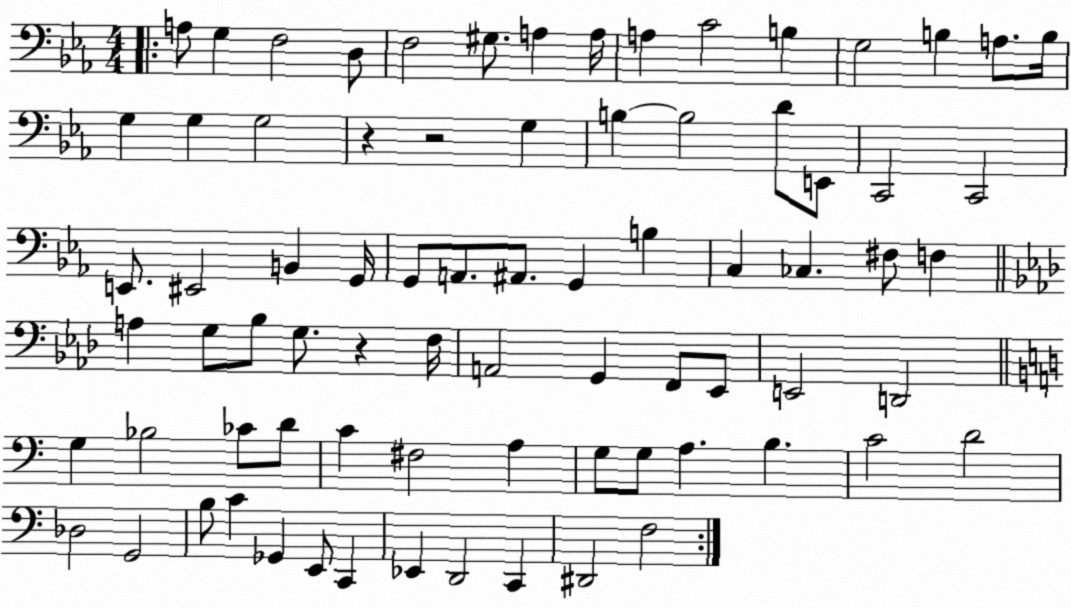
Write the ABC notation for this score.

X:1
T:
M:4/4
L:1/8
K:Eb clef=bass
|: =A, G,2 F,4 D, | F,4 ^G,3/2 =A,2 =A,/2 | =A,2 C4 =B,2 | G,4 =B,2 =A,3/2 =B,/2 |
G,2 G,2 G,4 | z2 z4 G,2 | =B,2- =B,4 D =E,, | C,,4 C,,4 |
=E,,3/2 ^E,,4 =B,,2 G,,/2 | G,, =A,,3/2 ^A,,3/2 G,,2 =B,2 | C,2 _C,3 ^F, =F,2 ||
K:Fm clef=bass
=A,2 G, B, G,3/2 z2 F,/2 | =A,,4 G,,2 F,, E,, | =E,,4 =D,,4 ||
K:C clef=bass
G,2 _B,4 _C D | C2 ^F,4 A,2 | G, G, A,3 B,3 | C4 D4 |
_D,4 G,,4 | B, C2 _G,,2 E,, C,,2 | _E,,2 D,,4 C,,2 | ^D,,4 F,4 :|